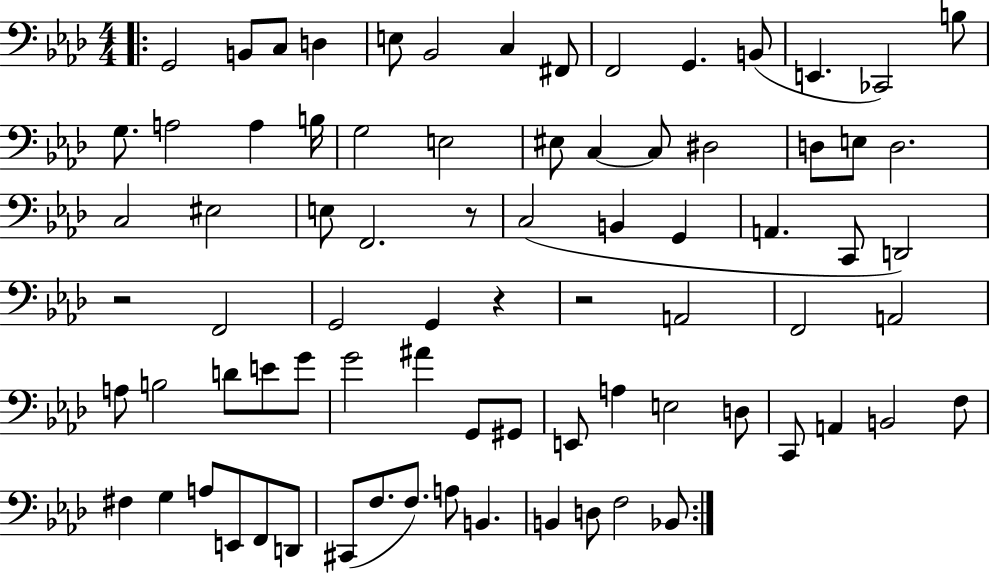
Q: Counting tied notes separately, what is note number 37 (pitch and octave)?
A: D2